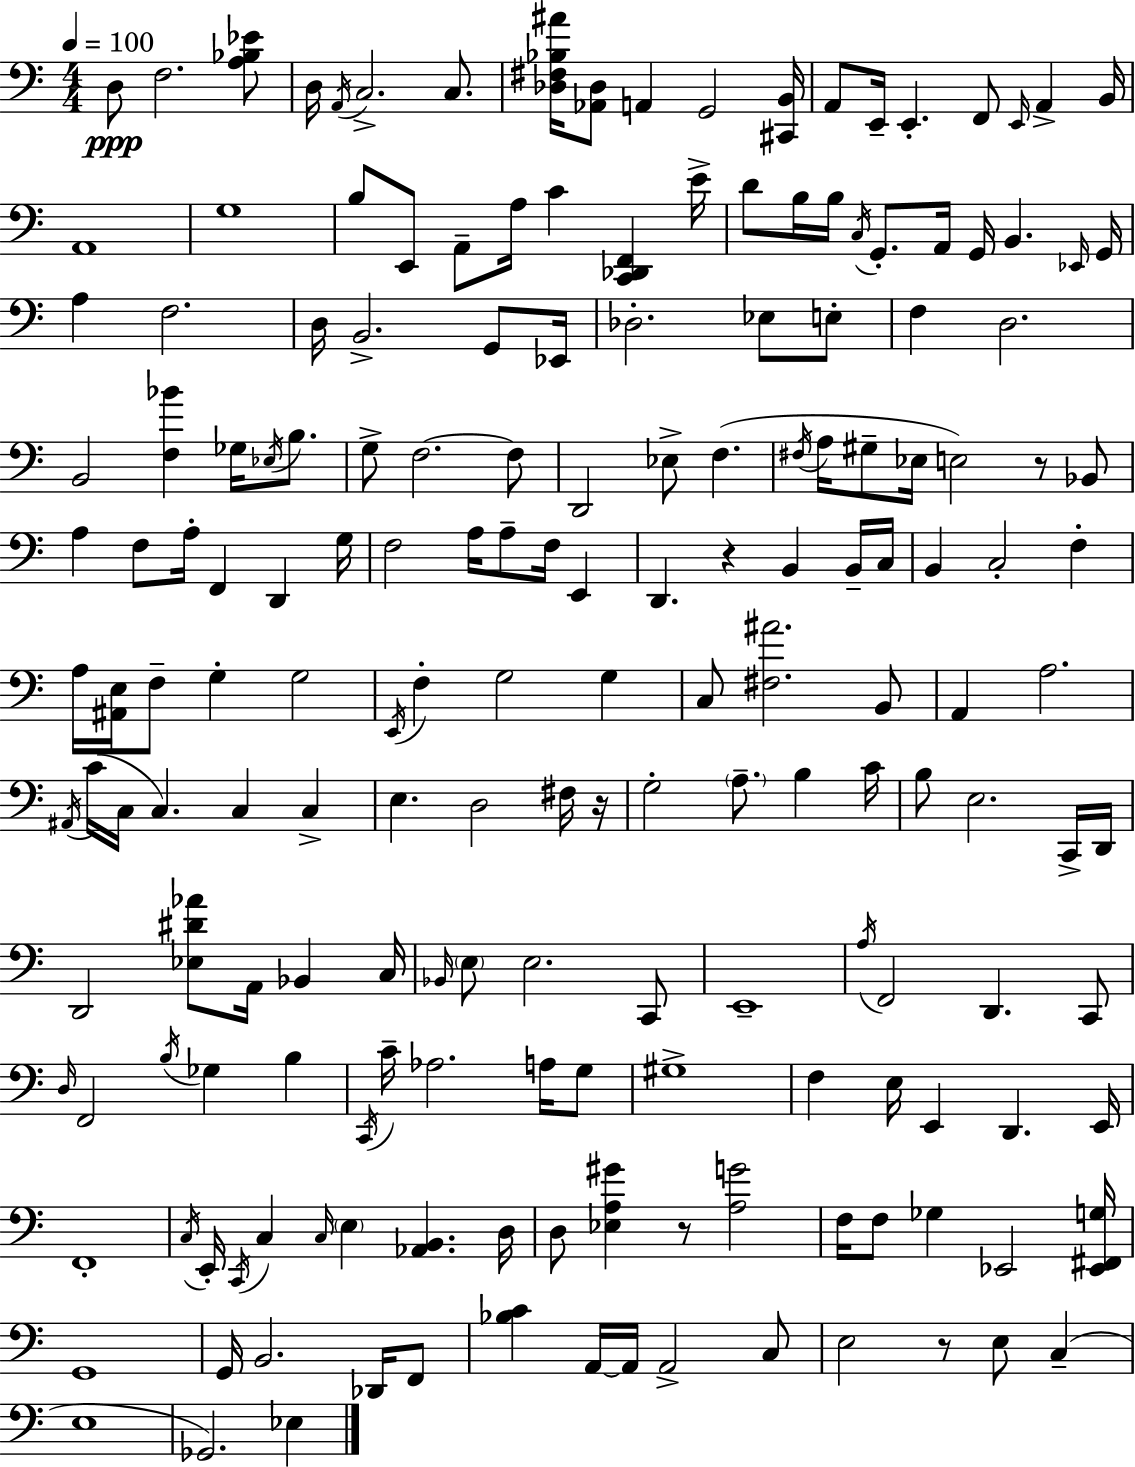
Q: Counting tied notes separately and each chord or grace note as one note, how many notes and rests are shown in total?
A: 183